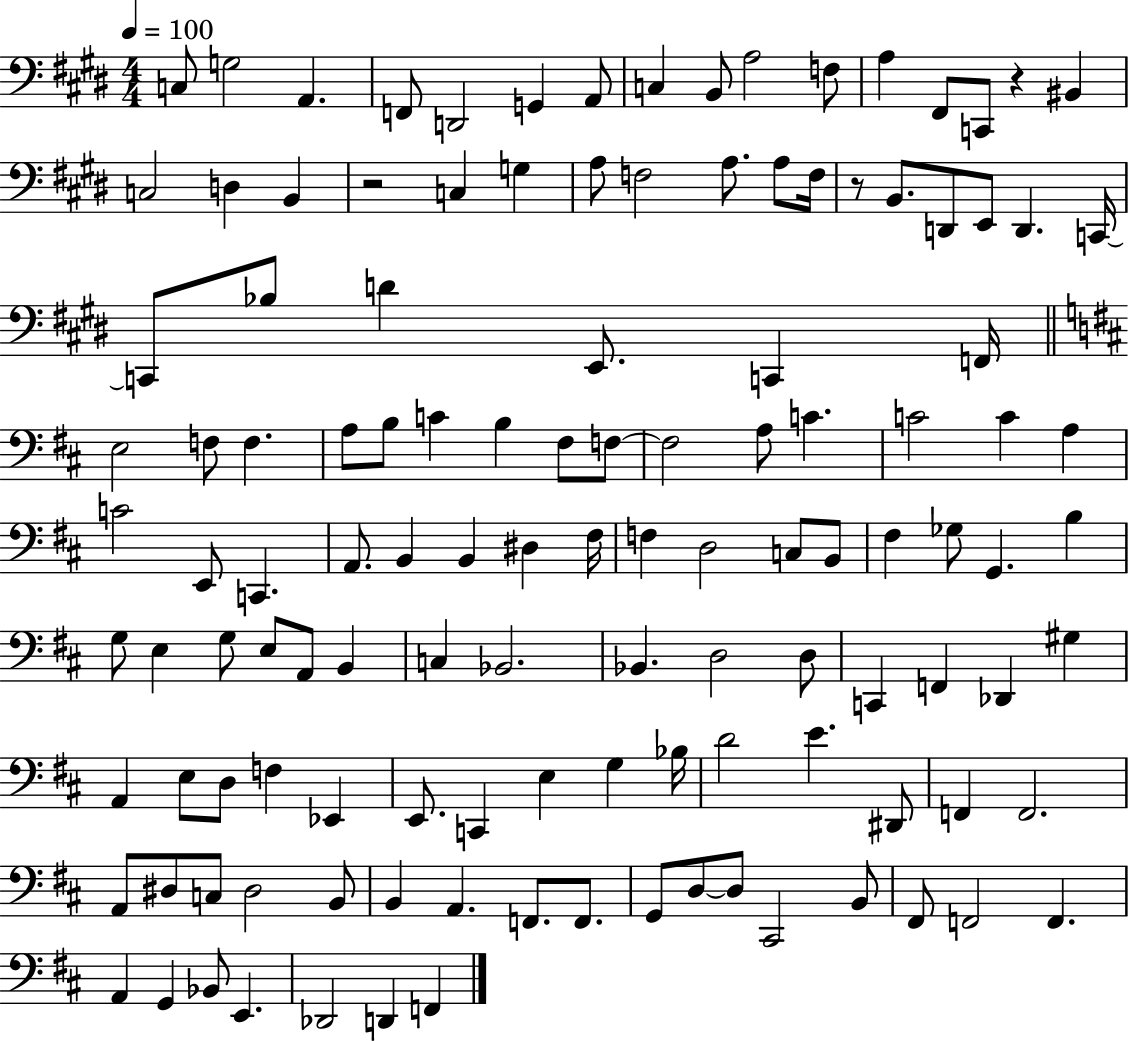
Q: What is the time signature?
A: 4/4